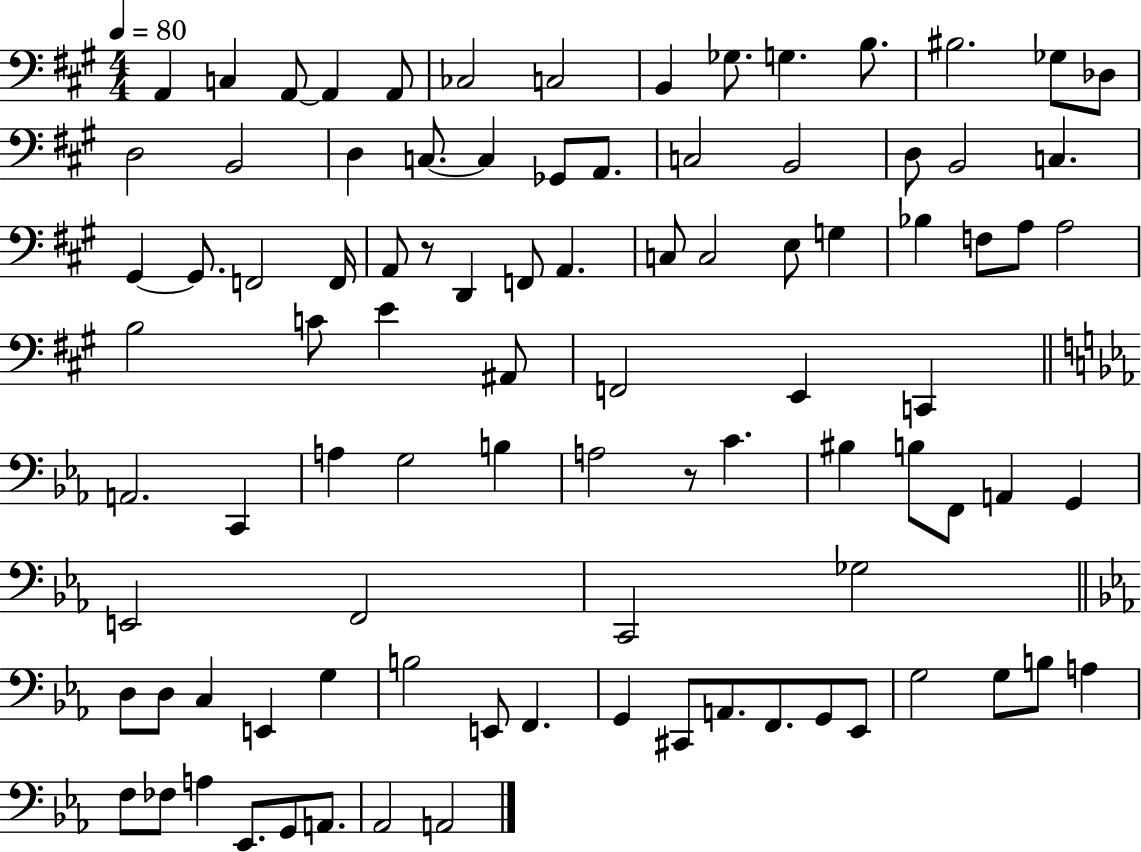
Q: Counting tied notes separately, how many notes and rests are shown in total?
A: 93